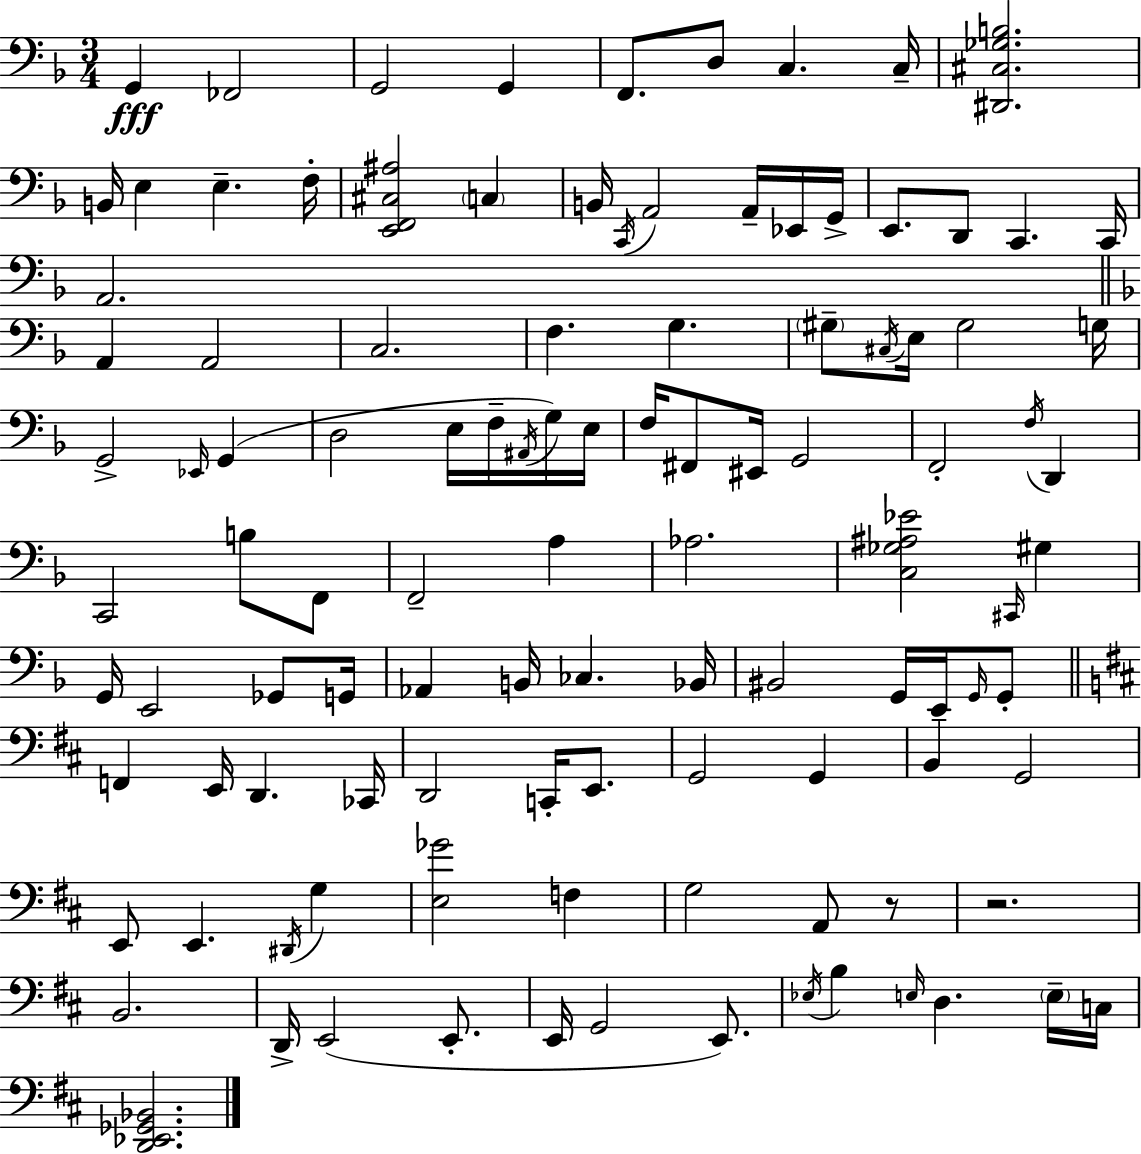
G2/q Fb2/h G2/h G2/q F2/e. D3/e C3/q. C3/s [D#2,C#3,Gb3,B3]/h. B2/s E3/q E3/q. F3/s [E2,F2,C#3,A#3]/h C3/q B2/s {C2/s} A2/h A2/s Eb2/s G2/s E2/e. D2/e C2/q. C2/s A2/h. A2/q A2/h C3/h. F3/q. G3/q. G#3/e {C#3/s} E3/s G#3/h G3/s G2/h {Eb2/s} G2/q D3/h E3/s F3/s {A#2/s} G3/s E3/s F3/s F#2/e E#2/s G2/h F2/h {F3/s} D2/q C2/h B3/e F2/e F2/h A3/q Ab3/h. [C3,Gb3,A#3,Eb4]/h {C#2/s} G#3/q G2/s E2/h Gb2/e G2/s Ab2/q B2/s Cb3/q. Bb2/s B#2/h G2/s E2/s {G2/s} G2/e F2/q E2/s D2/q. Cb2/s D2/h C2/s E2/e. G2/h G2/q B2/q G2/h E2/e E2/q. {D#2/s} G3/q [E3,Gb4]/h F3/q G3/h A2/e R/e R/h. B2/h. D2/s E2/h E2/e. E2/s G2/h E2/e. {Eb3/s} B3/q {E3/s} D3/q. E3/s C3/s [D2,Eb2,Gb2,Bb2]/h.